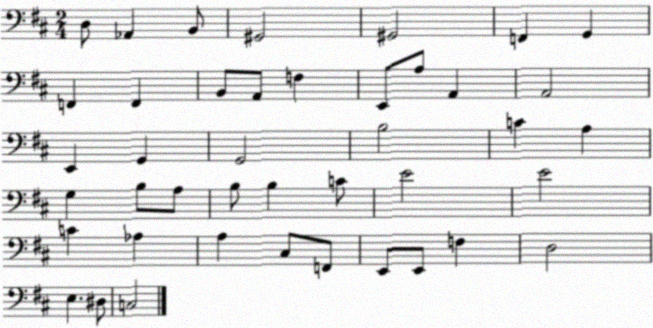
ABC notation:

X:1
T:
M:2/4
L:1/8
K:D clef=bass
D, _A,,2 B,, | ^G,,4 | ^G,,4 | =F,,2 G,,2 |
=F,,2 =F,,2 | B,, A,, =F,2 | E,, A, A,,2 | A,,4 |
E,,2 G,,2 | G,,4 | B,4 | =C2 A,2 |
G,2 B, A, | B, B,2 =C | E4 | E4 |
=C2 _A,2 | A,2 C, =F,, | E,, E,, =F,2 | D,4 |
E,3 ^D, | =C,4 |]